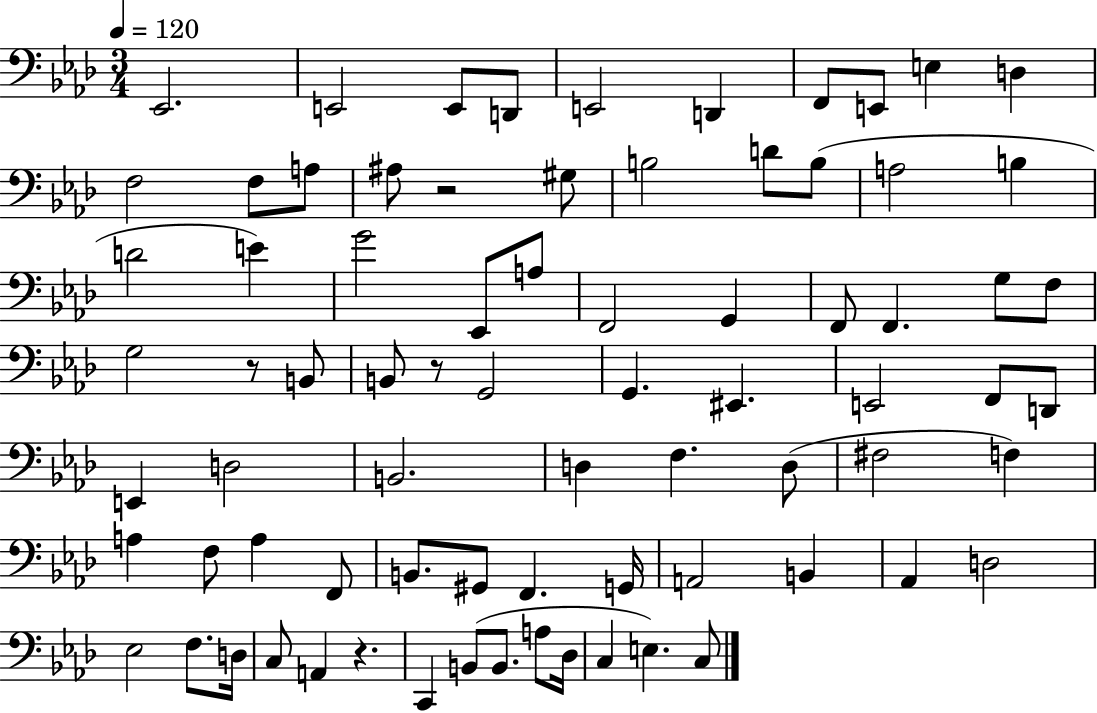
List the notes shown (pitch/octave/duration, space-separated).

Eb2/h. E2/h E2/e D2/e E2/h D2/q F2/e E2/e E3/q D3/q F3/h F3/e A3/e A#3/e R/h G#3/e B3/h D4/e B3/e A3/h B3/q D4/h E4/q G4/h Eb2/e A3/e F2/h G2/q F2/e F2/q. G3/e F3/e G3/h R/e B2/e B2/e R/e G2/h G2/q. E#2/q. E2/h F2/e D2/e E2/q D3/h B2/h. D3/q F3/q. D3/e F#3/h F3/q A3/q F3/e A3/q F2/e B2/e. G#2/e F2/q. G2/s A2/h B2/q Ab2/q D3/h Eb3/h F3/e. D3/s C3/e A2/q R/q. C2/q B2/e B2/e. A3/e Db3/s C3/q E3/q. C3/e